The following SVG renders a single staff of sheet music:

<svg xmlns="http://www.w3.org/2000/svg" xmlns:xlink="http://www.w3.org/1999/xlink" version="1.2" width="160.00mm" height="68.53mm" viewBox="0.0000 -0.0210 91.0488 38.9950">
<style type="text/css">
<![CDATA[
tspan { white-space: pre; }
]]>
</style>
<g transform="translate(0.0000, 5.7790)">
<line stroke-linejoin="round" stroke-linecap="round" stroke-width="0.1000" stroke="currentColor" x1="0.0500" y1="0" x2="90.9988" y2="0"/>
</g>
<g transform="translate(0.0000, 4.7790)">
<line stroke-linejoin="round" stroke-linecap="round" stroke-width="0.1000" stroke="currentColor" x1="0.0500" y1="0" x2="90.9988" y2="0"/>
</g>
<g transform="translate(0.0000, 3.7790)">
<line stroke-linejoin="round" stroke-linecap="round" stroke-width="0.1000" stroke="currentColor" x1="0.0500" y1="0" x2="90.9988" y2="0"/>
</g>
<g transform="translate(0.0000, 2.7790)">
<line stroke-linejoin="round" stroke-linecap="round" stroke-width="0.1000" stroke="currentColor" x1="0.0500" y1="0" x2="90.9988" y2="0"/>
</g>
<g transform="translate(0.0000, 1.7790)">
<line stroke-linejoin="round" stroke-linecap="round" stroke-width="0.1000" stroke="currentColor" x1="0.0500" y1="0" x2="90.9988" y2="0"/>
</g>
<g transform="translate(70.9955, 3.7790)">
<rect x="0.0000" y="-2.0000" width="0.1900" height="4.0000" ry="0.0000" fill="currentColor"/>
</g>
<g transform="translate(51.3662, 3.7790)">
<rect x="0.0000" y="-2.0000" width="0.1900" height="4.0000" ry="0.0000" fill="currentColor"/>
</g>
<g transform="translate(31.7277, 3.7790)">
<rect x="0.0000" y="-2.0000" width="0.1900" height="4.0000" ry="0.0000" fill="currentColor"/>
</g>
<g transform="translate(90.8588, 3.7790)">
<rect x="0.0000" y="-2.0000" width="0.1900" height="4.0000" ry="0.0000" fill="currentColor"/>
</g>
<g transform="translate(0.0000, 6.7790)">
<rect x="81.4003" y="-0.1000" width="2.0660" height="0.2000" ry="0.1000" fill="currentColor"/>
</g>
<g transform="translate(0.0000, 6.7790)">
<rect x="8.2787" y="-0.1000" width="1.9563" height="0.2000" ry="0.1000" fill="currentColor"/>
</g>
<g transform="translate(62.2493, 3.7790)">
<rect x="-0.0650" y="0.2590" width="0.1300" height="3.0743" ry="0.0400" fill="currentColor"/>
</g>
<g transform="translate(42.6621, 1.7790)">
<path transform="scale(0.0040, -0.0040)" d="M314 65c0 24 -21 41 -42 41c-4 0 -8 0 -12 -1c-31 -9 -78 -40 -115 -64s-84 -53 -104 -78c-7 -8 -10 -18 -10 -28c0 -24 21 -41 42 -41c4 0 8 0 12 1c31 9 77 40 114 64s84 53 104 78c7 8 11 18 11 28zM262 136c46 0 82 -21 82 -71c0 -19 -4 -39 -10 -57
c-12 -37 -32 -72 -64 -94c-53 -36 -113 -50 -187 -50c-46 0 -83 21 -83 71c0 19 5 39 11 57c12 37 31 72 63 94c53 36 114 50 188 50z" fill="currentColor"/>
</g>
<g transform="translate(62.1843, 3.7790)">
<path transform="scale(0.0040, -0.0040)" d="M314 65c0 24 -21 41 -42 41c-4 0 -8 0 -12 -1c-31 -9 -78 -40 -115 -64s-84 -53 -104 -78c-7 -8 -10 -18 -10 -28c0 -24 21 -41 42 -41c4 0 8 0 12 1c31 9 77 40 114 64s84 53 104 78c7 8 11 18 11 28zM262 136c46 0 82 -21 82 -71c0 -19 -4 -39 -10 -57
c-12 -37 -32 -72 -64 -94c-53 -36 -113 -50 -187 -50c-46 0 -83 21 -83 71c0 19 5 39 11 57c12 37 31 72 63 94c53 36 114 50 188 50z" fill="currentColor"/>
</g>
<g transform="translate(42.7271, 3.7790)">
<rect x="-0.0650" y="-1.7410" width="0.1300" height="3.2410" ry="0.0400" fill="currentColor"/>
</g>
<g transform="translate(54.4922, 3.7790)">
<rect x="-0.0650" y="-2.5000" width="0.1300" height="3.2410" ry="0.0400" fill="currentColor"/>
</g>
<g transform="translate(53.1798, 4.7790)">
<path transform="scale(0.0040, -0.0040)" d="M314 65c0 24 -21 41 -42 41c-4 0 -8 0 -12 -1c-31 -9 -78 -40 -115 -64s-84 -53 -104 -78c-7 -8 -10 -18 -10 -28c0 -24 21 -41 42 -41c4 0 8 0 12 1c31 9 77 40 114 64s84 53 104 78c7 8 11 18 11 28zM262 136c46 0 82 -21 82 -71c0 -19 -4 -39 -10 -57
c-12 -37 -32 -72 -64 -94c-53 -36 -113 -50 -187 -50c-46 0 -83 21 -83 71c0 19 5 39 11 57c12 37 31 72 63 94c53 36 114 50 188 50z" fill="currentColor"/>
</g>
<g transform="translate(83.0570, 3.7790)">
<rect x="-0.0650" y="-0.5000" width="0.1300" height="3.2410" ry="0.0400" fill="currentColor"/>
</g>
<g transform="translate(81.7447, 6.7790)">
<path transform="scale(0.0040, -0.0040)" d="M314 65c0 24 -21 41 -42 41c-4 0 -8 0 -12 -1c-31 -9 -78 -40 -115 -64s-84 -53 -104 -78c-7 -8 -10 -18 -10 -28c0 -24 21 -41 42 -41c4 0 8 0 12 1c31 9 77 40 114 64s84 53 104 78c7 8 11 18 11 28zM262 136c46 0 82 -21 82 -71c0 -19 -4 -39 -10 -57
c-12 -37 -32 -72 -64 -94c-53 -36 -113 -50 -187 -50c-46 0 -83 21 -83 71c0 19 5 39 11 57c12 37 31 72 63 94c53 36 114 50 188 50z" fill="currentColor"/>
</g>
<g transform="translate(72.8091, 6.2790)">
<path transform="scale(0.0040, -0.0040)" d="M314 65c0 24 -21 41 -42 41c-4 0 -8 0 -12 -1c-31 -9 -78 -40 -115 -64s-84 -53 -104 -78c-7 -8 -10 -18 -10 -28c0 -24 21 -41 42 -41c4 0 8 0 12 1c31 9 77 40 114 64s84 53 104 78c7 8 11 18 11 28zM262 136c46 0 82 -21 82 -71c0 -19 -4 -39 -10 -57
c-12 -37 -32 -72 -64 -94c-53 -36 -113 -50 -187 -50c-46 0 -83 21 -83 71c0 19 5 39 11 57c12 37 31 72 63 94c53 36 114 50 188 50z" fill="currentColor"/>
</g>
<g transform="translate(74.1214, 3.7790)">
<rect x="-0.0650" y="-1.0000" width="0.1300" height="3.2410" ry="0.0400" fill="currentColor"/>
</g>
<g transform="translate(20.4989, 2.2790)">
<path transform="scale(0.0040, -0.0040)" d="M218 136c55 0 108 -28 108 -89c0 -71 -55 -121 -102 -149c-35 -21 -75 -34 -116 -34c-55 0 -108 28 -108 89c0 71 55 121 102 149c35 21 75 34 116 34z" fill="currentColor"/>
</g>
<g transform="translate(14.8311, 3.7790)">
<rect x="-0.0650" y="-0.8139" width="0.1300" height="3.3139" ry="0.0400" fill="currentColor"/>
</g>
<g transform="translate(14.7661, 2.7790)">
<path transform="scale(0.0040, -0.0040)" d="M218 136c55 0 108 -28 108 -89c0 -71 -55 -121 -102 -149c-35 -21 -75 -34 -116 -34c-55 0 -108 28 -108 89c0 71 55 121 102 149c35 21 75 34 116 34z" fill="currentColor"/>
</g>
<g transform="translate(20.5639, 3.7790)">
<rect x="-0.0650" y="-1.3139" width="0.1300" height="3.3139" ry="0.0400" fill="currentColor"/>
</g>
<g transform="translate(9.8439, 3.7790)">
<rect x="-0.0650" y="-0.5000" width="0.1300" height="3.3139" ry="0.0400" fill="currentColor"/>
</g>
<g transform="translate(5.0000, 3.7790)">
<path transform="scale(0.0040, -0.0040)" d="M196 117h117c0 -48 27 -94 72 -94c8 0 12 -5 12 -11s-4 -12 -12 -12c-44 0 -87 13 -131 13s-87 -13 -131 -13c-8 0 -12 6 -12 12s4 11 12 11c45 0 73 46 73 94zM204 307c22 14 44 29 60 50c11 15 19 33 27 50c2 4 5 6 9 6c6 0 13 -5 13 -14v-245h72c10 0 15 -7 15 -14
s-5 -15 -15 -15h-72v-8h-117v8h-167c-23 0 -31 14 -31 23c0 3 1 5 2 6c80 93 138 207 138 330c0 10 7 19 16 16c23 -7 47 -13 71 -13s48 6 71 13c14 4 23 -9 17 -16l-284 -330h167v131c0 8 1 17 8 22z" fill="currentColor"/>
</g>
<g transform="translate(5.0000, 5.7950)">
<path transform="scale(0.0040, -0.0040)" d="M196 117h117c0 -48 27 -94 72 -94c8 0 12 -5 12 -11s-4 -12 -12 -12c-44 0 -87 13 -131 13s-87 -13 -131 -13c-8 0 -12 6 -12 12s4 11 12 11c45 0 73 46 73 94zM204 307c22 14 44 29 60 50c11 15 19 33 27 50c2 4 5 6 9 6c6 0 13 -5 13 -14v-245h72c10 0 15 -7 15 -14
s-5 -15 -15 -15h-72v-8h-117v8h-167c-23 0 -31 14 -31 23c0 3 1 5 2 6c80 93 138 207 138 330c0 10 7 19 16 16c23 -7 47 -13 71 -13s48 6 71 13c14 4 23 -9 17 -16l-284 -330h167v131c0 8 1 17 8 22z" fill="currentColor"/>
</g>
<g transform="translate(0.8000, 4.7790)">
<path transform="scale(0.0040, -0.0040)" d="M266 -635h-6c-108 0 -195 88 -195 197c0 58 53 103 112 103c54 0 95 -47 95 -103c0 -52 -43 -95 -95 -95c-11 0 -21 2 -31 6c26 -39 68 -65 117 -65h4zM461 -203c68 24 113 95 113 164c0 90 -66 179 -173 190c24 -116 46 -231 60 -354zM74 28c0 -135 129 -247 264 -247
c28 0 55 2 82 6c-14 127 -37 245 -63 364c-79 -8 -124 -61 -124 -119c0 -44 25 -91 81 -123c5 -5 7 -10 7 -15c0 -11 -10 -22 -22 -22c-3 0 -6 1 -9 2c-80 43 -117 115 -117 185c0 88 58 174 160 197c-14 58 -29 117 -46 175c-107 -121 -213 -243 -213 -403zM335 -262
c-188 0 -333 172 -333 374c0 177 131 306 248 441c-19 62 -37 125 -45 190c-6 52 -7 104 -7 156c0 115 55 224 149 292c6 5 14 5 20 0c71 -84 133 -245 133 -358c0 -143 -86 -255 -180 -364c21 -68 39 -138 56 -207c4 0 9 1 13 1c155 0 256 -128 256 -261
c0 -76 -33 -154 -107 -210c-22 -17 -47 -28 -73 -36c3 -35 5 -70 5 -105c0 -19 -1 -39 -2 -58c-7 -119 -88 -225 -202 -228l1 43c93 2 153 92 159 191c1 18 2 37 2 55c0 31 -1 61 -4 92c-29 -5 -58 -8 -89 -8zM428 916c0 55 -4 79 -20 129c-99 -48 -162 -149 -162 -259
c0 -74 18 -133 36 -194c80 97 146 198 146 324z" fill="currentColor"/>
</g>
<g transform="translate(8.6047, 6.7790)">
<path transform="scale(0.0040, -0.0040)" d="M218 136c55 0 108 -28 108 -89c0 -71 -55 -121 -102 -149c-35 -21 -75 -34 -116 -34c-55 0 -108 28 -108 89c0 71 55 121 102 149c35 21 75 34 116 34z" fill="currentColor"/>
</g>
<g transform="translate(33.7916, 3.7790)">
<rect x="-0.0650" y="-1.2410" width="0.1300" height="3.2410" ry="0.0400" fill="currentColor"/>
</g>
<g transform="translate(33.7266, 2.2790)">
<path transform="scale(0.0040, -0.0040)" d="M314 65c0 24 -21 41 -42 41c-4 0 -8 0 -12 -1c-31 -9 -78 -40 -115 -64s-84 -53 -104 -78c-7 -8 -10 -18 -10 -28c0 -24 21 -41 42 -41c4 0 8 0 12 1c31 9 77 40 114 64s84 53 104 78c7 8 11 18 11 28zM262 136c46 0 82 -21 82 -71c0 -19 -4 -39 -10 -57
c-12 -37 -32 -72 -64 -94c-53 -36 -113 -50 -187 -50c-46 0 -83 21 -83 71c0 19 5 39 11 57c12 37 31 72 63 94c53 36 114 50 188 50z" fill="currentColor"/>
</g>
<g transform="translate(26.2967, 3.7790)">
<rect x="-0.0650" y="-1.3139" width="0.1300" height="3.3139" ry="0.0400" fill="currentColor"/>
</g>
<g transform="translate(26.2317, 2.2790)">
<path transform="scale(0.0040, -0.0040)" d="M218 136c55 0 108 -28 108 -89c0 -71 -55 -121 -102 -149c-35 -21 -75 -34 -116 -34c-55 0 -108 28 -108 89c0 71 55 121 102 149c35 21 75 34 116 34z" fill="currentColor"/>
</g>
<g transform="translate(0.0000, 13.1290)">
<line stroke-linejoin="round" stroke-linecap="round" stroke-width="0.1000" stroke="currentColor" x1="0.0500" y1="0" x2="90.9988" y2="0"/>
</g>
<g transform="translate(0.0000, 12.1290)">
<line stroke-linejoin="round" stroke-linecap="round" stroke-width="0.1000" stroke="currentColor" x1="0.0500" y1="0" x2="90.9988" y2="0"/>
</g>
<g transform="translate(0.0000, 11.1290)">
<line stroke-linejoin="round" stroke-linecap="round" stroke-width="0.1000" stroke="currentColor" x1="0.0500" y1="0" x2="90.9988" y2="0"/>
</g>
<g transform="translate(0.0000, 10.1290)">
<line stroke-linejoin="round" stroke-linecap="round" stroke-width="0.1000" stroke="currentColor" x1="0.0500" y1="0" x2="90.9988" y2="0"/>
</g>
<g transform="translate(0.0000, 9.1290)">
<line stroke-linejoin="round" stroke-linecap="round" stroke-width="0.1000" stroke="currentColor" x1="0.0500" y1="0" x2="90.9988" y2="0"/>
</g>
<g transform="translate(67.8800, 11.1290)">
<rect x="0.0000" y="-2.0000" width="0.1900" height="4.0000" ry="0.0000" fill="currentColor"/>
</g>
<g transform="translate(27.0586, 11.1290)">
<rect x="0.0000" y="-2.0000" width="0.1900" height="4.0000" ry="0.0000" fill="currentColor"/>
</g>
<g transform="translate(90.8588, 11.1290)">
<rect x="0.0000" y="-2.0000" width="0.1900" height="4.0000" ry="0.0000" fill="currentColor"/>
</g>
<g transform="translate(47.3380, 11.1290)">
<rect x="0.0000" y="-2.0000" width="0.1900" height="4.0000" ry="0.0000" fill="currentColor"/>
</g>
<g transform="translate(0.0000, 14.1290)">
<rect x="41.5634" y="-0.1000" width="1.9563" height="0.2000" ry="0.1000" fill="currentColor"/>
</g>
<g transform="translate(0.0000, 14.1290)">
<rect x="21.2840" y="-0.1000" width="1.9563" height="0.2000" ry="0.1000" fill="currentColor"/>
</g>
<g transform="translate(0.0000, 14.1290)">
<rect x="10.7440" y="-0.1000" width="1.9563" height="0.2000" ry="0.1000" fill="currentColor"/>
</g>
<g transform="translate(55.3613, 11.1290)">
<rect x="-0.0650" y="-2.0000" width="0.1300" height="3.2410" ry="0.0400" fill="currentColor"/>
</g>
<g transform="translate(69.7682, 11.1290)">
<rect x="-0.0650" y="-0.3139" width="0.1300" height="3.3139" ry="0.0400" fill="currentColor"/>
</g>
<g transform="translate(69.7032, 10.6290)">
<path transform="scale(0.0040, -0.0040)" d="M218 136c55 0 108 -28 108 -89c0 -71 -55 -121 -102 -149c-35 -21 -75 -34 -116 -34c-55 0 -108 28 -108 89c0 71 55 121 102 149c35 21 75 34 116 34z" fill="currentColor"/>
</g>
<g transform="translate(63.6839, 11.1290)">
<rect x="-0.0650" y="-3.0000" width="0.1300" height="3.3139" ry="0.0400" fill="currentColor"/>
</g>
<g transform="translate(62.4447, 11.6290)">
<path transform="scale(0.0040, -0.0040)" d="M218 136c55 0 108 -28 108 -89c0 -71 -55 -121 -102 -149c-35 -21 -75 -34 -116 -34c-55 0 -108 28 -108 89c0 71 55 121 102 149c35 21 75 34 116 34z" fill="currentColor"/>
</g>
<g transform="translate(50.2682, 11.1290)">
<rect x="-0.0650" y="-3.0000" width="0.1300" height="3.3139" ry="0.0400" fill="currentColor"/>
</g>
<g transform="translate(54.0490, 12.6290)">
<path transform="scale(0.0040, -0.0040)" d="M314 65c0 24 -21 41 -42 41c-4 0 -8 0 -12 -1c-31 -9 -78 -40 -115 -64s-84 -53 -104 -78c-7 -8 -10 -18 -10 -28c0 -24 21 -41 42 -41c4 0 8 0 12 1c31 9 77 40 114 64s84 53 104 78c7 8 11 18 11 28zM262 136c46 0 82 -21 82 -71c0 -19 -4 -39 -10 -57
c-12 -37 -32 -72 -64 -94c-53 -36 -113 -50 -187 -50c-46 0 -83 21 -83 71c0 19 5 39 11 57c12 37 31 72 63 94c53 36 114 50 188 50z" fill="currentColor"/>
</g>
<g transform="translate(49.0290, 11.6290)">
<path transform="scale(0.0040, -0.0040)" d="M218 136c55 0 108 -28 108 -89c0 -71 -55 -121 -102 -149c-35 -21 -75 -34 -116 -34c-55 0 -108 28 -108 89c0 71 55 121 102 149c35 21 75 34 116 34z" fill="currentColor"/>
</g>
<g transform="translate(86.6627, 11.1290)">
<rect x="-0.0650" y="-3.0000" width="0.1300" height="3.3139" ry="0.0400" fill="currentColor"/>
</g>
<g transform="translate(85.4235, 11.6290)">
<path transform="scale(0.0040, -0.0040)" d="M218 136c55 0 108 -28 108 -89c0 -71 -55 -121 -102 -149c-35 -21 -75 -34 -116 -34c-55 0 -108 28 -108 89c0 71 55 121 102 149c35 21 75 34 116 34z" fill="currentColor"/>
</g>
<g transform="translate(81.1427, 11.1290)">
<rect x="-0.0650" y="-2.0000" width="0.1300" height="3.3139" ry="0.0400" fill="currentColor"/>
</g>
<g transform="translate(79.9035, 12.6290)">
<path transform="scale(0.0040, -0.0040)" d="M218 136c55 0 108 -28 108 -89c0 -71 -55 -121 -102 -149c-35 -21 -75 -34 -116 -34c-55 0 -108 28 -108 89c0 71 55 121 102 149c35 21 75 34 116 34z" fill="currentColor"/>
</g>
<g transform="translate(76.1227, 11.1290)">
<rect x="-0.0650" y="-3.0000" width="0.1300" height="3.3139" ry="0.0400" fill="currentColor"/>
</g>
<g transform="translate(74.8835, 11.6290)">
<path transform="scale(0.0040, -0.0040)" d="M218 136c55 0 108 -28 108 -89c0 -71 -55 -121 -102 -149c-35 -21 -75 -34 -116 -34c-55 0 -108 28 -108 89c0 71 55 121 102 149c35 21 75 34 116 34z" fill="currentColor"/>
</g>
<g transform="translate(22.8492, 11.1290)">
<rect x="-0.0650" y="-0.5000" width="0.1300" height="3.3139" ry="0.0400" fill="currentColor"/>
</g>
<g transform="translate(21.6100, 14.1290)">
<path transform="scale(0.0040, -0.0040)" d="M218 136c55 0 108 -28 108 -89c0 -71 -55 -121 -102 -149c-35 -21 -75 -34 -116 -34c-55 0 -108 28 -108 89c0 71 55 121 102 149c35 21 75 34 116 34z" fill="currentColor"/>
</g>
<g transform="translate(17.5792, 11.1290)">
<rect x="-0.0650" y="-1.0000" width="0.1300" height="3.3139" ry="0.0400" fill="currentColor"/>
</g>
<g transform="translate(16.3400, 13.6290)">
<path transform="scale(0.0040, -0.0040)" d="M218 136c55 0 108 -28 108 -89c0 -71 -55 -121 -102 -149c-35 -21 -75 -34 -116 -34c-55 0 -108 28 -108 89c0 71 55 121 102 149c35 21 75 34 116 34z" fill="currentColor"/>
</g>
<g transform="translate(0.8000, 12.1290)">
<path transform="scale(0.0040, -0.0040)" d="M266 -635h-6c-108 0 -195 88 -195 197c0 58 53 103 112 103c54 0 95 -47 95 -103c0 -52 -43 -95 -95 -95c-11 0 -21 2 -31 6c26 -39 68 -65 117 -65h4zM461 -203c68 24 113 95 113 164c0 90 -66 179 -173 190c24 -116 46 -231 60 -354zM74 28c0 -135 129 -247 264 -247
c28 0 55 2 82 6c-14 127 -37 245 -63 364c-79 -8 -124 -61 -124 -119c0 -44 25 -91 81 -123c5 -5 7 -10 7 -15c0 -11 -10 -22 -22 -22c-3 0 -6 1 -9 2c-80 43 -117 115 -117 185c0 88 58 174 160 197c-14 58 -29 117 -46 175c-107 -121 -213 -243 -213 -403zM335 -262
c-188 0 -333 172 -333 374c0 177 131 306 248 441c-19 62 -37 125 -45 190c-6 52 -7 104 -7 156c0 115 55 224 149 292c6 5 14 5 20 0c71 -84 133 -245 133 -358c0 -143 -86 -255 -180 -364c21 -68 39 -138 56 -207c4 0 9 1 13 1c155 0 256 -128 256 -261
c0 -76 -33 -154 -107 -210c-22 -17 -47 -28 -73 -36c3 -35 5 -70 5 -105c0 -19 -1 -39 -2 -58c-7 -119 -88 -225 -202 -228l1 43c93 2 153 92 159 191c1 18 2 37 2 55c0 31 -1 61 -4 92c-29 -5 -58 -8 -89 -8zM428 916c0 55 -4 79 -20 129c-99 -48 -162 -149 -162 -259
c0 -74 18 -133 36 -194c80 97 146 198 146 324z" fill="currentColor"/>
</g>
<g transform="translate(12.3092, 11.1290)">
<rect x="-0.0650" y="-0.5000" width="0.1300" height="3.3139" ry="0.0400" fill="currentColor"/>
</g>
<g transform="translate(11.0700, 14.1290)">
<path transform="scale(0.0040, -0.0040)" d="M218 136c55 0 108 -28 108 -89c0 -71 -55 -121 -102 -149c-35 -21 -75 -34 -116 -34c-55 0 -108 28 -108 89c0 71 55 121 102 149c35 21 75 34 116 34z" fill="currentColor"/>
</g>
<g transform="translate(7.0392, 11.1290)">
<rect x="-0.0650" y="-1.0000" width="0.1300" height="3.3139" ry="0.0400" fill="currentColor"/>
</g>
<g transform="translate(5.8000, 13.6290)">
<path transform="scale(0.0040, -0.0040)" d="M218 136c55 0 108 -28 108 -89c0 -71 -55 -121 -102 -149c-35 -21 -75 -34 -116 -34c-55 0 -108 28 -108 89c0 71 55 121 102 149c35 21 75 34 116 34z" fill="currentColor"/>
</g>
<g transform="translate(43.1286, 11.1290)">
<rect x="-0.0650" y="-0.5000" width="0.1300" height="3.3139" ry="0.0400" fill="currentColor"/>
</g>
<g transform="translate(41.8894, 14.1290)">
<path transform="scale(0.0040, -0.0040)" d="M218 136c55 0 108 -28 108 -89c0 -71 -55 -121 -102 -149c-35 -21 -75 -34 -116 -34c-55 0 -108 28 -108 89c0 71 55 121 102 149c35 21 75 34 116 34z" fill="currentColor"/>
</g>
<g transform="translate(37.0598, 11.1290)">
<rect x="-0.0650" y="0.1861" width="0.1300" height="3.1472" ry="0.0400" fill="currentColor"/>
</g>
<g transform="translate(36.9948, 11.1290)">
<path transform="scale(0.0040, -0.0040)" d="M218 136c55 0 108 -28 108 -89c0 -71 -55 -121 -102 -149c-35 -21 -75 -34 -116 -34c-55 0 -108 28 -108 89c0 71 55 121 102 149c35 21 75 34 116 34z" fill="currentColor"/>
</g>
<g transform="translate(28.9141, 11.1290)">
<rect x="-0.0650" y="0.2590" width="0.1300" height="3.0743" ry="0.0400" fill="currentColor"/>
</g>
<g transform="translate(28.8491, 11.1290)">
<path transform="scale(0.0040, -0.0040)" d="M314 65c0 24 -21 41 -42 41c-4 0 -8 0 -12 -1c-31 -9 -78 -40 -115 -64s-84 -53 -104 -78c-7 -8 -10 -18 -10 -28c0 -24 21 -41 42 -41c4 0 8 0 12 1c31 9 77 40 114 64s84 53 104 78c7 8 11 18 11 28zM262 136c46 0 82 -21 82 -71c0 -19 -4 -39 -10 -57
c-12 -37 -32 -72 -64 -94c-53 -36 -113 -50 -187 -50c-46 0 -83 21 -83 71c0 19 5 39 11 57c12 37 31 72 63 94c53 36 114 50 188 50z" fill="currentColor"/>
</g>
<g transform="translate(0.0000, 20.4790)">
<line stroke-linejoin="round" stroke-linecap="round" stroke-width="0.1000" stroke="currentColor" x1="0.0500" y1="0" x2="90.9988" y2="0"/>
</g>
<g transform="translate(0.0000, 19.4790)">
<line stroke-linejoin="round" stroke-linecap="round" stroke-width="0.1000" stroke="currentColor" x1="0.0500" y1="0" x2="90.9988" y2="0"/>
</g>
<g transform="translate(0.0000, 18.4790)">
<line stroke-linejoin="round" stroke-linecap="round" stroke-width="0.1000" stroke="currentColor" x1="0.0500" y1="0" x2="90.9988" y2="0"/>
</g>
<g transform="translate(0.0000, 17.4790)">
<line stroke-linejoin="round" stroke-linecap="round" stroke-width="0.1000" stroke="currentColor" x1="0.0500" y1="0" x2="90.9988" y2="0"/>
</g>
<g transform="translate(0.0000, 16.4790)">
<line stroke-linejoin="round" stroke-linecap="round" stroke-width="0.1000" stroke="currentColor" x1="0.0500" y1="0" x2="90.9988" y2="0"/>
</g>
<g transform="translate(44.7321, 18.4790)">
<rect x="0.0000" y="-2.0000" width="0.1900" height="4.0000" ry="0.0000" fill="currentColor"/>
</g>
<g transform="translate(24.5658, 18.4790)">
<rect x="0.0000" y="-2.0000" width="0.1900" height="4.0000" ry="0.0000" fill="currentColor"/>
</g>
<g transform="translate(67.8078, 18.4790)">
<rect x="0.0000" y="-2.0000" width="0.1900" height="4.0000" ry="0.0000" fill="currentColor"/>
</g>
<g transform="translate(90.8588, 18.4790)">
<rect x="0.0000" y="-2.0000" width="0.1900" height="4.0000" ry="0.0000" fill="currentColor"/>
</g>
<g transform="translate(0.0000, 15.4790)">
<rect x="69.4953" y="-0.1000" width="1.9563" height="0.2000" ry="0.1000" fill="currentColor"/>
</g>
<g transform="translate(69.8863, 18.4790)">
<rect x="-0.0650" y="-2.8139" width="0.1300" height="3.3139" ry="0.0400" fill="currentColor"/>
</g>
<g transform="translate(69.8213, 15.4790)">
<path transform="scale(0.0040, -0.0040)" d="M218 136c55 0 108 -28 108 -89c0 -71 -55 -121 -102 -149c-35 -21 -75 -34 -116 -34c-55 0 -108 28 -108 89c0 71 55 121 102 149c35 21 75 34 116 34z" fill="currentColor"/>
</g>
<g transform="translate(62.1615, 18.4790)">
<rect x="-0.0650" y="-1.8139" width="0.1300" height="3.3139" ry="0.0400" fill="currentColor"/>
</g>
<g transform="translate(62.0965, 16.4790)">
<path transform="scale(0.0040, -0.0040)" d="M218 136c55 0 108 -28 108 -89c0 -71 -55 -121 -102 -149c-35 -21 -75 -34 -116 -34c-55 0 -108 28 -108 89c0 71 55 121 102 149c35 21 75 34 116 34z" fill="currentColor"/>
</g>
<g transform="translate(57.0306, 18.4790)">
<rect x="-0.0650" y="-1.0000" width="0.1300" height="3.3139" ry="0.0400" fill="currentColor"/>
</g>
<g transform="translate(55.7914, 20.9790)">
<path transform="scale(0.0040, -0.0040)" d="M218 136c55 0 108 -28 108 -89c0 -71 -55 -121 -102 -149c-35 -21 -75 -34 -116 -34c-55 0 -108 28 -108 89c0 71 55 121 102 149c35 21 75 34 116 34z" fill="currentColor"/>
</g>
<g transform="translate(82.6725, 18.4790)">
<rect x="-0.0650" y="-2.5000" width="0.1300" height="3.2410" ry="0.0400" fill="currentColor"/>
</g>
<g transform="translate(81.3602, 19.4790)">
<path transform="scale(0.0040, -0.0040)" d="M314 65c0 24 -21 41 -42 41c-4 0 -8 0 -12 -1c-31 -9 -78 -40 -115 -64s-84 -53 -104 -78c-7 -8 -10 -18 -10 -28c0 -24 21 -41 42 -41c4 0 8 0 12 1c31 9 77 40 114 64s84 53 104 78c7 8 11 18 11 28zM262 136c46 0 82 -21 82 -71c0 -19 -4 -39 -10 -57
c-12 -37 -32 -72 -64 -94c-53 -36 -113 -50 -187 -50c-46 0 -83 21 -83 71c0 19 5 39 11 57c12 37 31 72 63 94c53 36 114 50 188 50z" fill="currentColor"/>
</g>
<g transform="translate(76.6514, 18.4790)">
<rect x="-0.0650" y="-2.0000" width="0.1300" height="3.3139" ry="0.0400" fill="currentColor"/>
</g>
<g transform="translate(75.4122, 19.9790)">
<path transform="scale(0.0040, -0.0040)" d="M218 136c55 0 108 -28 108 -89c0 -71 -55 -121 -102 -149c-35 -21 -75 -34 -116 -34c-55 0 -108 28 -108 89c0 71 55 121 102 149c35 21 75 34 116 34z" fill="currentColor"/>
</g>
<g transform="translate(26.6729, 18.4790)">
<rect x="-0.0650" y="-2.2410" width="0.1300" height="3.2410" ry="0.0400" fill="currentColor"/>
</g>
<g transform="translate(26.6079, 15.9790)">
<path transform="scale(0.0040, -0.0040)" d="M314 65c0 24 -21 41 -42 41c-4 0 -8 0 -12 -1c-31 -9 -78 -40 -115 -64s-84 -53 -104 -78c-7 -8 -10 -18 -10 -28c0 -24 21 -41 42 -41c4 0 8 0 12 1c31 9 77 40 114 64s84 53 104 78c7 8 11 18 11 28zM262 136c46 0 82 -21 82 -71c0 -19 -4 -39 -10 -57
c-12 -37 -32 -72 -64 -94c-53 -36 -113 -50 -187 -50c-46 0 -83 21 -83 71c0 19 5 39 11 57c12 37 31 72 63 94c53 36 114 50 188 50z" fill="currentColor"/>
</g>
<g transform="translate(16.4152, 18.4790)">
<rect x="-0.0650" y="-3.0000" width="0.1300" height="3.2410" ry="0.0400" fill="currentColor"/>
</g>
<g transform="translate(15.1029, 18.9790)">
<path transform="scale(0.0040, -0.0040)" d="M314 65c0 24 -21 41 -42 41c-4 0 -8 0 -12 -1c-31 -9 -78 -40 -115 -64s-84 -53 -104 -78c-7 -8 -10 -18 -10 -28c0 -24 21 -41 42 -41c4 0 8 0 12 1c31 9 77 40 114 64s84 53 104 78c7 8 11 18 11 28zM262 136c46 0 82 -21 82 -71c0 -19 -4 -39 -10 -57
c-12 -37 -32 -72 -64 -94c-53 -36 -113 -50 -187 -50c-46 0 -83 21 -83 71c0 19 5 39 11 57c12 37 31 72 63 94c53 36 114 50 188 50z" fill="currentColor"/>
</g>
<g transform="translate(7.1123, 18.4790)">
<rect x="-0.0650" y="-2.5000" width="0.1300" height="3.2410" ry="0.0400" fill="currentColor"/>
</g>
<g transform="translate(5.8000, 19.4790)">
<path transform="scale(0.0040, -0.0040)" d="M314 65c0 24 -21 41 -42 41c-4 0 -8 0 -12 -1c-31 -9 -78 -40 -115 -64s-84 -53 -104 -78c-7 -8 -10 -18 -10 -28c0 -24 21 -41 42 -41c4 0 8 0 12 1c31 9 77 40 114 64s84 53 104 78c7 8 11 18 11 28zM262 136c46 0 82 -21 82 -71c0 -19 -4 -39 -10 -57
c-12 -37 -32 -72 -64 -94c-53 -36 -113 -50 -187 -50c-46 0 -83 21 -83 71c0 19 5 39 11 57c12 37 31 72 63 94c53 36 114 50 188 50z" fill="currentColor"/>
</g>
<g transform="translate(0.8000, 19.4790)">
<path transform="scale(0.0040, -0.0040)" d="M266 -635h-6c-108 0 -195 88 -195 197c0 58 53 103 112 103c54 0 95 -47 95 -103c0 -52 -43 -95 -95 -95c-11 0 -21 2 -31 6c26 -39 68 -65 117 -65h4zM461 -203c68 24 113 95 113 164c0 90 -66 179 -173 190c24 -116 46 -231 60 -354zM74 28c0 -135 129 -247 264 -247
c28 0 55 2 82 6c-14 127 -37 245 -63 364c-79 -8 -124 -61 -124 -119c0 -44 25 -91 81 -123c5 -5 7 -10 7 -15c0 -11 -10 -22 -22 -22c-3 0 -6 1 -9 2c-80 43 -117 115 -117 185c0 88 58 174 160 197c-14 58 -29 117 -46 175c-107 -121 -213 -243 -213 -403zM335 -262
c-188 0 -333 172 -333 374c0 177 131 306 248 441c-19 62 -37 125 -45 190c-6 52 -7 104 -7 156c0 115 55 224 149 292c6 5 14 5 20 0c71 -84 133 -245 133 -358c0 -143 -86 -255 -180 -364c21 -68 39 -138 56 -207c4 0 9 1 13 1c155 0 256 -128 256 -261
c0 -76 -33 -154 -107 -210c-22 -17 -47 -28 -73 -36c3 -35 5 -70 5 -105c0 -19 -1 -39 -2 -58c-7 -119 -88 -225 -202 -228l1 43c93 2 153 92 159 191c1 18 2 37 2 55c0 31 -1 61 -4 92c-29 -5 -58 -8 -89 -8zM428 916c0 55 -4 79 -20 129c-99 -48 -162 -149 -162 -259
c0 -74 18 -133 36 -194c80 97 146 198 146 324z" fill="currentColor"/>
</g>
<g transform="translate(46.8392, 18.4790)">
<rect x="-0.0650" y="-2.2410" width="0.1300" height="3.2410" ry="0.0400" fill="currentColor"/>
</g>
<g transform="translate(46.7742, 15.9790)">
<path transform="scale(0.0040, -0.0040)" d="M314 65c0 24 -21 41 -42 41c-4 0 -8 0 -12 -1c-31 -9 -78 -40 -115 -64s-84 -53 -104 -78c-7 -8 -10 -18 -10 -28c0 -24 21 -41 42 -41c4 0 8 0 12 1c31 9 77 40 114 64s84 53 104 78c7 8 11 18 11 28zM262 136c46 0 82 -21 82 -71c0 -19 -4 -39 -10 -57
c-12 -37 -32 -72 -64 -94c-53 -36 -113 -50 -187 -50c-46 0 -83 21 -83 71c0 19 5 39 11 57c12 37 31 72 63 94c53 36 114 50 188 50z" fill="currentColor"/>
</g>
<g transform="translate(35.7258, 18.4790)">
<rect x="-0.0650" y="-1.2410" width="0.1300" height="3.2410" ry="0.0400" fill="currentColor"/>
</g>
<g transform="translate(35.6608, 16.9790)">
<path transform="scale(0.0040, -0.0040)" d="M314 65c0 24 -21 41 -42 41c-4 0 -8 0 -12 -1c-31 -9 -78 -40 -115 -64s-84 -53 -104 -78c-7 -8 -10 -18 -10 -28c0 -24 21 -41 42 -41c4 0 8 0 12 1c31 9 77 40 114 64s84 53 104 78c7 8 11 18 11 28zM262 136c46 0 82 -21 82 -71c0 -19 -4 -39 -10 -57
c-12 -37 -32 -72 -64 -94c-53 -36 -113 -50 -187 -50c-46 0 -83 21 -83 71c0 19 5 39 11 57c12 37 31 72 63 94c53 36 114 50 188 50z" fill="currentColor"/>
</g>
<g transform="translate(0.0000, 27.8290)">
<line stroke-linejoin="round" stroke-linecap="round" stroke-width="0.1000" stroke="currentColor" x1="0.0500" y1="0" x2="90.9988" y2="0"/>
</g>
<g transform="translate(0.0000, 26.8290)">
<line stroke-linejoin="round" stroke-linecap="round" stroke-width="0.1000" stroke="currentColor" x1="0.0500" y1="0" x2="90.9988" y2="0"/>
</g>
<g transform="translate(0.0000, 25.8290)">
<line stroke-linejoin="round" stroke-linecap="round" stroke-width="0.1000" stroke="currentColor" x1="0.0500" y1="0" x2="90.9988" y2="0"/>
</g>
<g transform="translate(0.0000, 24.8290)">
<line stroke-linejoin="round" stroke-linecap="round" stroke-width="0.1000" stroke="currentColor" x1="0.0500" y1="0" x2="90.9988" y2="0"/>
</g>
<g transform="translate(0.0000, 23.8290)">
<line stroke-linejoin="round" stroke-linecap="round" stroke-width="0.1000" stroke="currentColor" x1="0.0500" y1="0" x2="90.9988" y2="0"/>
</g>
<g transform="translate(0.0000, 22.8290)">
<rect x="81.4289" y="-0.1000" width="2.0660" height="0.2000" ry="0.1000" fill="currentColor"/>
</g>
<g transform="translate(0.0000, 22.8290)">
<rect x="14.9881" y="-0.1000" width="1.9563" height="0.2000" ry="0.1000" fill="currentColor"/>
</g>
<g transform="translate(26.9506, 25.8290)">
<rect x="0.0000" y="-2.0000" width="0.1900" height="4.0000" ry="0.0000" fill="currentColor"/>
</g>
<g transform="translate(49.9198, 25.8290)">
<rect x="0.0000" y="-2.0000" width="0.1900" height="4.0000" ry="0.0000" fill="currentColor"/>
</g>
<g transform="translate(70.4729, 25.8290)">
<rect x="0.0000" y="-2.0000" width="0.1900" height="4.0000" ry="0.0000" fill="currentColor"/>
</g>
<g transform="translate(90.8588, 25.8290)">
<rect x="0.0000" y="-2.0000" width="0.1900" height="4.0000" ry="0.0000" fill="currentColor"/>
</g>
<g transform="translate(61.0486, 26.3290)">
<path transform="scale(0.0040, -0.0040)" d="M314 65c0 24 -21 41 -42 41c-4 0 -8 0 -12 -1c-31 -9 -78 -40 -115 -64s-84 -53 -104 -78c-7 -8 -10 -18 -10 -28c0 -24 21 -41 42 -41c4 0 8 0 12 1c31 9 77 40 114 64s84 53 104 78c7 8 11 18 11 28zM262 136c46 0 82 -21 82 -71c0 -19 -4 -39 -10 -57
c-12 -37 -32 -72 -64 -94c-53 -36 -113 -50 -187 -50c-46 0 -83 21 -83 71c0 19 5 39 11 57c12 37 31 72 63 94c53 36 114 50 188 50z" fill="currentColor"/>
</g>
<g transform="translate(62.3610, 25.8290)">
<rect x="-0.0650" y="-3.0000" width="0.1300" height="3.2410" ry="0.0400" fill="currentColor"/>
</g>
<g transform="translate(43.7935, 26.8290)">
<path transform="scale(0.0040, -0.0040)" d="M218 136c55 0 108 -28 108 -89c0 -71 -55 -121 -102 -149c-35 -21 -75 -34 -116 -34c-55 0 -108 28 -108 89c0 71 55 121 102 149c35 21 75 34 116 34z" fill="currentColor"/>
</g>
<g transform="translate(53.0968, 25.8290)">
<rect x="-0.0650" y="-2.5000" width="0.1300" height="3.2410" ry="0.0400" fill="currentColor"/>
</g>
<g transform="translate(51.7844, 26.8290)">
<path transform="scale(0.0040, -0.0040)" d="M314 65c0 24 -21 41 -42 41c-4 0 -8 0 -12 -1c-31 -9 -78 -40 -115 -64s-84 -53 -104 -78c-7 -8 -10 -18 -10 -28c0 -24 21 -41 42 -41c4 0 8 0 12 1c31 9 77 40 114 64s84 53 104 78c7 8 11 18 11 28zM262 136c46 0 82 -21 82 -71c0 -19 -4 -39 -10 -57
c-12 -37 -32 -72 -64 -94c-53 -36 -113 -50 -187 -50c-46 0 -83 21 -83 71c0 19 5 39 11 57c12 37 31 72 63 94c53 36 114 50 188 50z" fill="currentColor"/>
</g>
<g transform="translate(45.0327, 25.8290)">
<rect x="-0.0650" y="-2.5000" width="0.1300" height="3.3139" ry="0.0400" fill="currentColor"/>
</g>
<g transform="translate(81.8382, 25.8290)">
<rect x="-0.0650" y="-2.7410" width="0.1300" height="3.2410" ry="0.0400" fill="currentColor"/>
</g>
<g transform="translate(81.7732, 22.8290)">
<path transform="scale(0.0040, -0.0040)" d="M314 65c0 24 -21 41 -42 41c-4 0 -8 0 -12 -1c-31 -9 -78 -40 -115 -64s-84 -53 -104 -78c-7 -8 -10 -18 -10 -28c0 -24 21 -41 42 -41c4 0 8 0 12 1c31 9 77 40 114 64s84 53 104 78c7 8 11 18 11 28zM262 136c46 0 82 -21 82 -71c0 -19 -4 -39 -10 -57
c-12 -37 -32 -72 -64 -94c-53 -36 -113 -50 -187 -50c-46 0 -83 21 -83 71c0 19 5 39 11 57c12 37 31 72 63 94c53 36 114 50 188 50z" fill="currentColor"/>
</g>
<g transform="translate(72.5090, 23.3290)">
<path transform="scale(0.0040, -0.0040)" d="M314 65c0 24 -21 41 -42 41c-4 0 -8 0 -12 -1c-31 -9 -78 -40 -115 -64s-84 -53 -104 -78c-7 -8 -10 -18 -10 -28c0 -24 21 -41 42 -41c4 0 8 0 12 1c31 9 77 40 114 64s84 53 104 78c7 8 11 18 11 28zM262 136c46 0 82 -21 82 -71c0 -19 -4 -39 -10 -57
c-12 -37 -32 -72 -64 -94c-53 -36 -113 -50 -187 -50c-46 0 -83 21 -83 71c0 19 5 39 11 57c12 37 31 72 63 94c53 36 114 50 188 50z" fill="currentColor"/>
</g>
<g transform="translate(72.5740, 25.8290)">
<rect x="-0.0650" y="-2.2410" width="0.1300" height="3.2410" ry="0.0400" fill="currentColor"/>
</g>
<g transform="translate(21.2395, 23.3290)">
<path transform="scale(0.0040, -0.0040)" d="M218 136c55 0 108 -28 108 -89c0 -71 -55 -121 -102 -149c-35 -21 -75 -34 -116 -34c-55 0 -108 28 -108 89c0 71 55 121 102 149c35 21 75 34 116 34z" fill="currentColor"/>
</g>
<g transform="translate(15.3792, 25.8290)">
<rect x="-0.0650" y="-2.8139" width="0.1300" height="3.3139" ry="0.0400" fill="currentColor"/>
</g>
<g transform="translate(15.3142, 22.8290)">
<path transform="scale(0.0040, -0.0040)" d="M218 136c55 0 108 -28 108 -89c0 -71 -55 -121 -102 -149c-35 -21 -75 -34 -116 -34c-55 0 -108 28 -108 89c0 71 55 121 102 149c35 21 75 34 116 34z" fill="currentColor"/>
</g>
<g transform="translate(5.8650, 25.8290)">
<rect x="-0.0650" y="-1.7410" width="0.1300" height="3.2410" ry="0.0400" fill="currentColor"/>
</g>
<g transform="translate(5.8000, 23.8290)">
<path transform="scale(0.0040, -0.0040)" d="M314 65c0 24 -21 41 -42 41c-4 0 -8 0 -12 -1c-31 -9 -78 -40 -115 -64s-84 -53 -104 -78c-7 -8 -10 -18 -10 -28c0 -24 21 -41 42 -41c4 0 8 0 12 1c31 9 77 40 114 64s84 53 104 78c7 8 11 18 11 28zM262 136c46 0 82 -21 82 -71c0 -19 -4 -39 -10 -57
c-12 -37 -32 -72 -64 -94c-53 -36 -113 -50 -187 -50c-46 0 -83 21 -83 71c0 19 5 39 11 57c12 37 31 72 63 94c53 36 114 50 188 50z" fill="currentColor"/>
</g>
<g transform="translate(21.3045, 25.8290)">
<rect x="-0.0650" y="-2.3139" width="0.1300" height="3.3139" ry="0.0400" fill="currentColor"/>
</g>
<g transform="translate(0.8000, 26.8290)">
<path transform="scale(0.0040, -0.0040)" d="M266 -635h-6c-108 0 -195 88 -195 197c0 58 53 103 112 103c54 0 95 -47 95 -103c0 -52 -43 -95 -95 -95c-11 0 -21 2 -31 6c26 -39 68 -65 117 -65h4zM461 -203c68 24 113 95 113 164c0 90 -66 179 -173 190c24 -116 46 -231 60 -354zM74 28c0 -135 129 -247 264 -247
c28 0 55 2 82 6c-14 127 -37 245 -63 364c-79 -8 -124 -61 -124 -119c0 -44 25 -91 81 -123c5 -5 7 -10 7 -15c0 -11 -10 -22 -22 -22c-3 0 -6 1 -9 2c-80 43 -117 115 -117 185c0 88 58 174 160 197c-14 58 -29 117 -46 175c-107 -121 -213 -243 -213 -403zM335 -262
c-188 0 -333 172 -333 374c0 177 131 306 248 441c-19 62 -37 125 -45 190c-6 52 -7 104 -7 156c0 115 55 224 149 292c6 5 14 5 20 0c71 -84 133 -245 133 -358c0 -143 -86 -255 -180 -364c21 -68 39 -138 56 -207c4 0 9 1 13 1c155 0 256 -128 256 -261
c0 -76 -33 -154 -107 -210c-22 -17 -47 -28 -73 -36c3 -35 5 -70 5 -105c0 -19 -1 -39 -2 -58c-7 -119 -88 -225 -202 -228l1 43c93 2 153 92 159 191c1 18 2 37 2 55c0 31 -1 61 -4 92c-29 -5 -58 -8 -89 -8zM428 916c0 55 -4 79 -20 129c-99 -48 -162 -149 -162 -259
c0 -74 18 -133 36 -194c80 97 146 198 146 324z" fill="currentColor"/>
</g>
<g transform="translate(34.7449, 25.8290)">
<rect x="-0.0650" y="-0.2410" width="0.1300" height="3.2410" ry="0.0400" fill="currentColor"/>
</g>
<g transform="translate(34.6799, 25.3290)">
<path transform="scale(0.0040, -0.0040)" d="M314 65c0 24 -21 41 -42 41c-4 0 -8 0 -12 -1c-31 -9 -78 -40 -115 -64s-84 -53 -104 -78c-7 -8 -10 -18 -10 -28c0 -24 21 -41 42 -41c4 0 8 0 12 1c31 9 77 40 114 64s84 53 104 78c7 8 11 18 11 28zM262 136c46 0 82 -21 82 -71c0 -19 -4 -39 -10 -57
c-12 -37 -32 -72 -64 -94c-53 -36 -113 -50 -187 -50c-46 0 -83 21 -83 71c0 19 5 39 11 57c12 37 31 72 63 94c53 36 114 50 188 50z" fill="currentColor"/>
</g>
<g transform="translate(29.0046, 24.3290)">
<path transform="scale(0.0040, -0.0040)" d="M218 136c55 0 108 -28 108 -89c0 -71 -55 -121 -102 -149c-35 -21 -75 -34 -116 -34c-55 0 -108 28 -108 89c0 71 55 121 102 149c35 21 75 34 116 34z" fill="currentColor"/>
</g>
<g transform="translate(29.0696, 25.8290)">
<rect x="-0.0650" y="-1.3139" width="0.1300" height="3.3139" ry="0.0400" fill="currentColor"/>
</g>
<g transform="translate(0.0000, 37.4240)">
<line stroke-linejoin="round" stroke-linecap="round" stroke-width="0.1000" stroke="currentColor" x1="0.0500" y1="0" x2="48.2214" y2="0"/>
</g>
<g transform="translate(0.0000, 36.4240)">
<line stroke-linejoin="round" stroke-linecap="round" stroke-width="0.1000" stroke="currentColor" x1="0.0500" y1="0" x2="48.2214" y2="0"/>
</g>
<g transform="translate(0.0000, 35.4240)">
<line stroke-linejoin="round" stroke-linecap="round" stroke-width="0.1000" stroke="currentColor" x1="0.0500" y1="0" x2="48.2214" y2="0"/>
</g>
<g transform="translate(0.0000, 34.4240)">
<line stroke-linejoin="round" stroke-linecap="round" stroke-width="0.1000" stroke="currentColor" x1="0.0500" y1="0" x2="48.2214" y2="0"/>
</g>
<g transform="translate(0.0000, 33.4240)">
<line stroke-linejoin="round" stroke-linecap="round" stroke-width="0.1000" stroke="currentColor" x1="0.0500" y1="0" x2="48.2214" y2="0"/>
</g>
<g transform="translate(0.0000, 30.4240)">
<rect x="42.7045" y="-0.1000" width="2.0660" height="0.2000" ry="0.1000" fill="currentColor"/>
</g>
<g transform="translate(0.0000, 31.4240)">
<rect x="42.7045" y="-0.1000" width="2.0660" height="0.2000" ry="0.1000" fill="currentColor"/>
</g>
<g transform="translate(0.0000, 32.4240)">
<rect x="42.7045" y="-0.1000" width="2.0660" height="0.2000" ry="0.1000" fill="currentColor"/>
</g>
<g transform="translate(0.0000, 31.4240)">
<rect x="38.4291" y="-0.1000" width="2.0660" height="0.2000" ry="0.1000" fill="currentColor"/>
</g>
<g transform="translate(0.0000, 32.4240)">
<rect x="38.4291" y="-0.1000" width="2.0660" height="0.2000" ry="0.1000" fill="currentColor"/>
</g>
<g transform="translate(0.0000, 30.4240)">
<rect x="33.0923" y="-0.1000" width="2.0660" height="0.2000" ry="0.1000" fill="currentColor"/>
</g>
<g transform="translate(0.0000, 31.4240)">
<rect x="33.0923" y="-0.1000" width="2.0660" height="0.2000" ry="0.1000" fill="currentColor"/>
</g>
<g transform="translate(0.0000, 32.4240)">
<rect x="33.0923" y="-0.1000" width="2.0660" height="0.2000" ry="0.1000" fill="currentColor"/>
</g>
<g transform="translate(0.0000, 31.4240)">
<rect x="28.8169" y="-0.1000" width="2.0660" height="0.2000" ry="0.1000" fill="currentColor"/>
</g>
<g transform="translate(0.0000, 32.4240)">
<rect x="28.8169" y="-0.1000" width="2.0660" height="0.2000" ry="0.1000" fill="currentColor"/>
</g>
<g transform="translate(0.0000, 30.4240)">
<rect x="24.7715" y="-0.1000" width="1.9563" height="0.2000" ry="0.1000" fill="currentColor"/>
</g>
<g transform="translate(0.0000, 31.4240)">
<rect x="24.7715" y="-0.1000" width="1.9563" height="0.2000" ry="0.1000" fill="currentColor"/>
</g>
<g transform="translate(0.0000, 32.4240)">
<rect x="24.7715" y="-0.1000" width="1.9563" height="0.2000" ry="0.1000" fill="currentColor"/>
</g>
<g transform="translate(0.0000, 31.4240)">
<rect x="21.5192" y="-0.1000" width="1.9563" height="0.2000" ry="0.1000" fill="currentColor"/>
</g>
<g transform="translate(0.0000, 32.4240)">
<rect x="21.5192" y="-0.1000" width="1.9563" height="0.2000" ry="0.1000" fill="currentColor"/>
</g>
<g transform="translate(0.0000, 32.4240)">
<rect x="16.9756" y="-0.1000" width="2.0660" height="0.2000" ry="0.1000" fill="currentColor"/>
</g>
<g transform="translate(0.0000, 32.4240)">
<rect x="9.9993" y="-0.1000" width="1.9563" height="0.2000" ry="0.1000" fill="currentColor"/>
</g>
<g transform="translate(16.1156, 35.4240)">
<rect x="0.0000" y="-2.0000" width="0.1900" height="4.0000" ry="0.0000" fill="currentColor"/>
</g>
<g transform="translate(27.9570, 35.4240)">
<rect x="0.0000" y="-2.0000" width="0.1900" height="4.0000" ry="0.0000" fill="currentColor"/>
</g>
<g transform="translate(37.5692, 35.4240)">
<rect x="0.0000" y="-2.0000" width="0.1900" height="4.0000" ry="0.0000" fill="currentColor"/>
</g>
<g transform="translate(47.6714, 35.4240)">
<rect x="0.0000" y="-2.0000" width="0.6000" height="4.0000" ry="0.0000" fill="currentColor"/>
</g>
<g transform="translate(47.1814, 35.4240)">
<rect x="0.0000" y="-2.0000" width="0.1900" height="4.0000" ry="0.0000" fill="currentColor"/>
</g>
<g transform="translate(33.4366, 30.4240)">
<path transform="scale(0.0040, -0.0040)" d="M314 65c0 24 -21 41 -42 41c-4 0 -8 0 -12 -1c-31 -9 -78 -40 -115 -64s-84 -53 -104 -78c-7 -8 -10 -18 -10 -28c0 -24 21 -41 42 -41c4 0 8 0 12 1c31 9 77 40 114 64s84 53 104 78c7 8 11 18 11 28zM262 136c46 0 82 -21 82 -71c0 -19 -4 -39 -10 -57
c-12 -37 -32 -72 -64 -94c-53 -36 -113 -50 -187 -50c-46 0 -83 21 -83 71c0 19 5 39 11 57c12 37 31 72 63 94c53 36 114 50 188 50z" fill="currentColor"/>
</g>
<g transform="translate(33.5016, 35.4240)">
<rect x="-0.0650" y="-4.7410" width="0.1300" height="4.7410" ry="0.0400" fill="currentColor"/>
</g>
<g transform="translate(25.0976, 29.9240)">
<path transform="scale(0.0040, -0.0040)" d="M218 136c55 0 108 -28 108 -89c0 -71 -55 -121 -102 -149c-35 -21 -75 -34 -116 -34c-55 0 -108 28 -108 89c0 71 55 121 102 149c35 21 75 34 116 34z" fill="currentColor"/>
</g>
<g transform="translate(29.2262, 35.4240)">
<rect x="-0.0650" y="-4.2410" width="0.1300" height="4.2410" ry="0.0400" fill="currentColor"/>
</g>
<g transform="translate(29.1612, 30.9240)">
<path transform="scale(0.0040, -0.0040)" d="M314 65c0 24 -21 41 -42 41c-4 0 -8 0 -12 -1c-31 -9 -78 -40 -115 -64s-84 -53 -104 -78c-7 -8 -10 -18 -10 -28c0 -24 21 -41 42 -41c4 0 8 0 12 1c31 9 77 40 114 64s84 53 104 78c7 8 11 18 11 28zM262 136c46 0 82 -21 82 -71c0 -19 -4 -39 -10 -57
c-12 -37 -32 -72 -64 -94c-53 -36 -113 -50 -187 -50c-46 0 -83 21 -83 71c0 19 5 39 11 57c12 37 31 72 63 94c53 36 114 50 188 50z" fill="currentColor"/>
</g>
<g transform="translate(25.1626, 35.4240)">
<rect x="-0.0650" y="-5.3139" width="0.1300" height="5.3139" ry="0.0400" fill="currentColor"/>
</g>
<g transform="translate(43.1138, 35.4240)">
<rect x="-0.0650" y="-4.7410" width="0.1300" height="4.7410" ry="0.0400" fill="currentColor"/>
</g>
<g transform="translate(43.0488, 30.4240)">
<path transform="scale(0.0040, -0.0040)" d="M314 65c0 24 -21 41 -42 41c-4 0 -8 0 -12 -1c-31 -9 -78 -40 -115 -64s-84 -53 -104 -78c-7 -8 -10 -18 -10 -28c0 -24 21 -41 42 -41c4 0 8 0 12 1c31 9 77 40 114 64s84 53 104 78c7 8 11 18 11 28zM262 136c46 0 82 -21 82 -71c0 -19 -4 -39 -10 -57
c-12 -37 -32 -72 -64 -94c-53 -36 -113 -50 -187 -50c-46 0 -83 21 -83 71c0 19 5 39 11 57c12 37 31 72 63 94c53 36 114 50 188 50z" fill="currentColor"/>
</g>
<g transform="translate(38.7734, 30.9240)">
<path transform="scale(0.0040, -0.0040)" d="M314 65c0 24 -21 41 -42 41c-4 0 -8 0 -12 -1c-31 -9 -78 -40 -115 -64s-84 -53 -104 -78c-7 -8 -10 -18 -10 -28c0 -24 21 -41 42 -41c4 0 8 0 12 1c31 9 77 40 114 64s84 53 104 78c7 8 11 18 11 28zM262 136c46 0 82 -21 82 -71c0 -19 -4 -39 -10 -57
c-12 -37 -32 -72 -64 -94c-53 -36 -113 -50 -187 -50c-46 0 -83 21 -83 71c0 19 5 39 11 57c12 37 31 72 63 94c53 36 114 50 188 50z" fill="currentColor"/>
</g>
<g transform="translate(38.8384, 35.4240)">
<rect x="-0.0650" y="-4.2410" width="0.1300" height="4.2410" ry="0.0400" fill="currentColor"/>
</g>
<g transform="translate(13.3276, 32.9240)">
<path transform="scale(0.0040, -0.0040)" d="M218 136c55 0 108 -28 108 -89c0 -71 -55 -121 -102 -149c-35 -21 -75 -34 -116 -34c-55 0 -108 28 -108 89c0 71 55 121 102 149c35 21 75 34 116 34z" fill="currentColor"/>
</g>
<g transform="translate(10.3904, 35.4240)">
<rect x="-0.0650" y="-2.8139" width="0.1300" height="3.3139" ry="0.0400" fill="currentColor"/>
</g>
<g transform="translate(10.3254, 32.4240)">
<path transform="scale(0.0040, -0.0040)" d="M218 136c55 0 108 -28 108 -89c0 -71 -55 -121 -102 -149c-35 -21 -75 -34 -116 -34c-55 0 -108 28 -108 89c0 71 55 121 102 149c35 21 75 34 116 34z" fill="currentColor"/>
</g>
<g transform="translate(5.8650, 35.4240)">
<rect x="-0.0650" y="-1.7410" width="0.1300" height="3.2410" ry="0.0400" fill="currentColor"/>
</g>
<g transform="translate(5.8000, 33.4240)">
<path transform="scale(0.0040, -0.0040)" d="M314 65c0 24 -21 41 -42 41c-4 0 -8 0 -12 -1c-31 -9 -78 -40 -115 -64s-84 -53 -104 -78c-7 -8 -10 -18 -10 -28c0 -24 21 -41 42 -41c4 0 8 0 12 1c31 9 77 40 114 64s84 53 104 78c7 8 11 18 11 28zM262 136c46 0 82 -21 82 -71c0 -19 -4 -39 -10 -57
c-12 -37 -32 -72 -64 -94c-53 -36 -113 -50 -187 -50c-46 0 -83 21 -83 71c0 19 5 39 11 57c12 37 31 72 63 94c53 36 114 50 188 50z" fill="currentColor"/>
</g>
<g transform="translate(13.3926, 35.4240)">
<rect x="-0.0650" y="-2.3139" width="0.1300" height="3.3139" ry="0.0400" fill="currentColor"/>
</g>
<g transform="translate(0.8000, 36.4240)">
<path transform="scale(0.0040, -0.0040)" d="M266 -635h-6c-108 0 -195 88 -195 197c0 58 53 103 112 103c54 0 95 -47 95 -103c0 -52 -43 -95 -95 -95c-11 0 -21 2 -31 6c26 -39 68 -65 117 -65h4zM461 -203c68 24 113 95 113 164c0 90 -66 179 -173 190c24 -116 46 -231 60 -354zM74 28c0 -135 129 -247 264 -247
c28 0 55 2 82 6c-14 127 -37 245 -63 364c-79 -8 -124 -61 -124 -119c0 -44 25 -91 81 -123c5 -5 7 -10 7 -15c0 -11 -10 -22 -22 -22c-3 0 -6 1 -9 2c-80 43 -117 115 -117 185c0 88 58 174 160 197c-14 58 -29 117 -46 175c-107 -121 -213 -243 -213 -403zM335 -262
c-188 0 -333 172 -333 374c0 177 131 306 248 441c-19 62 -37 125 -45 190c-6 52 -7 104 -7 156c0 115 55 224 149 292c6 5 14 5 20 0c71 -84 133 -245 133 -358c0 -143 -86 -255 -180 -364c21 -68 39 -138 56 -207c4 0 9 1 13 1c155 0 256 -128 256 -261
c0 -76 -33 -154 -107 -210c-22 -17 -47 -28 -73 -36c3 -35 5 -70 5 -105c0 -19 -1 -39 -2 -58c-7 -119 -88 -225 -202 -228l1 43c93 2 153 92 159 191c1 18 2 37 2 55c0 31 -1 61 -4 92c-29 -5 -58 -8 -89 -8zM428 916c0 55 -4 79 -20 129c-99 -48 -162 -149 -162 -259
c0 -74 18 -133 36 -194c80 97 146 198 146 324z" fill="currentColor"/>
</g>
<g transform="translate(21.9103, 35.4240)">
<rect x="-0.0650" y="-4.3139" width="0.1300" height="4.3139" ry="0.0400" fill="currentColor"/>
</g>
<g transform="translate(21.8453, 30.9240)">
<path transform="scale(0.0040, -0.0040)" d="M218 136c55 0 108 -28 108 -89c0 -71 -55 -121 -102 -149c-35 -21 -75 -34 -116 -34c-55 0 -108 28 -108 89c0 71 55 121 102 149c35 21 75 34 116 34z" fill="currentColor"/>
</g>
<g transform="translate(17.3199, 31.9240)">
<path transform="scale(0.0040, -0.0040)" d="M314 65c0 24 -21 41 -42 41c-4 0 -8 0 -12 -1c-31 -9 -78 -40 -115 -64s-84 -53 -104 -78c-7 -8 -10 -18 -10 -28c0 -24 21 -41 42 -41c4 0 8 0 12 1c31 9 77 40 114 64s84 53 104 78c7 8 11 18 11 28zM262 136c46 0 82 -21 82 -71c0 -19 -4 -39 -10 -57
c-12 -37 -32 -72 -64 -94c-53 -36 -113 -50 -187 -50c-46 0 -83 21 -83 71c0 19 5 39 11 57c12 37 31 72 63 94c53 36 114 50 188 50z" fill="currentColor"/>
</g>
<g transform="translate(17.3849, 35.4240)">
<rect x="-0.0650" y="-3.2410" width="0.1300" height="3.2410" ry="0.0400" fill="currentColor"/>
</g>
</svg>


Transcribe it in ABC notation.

X:1
T:
M:4/4
L:1/8
K:C
C2 d2 e2 e2 | e4 f4 | G4 B4 | D4 C4 |
D2 C2 D2 C2 | B4 B2 C2 | A2 F4 A2 | c2 A2 F2 A2 |
G4 A4 | g4 e4 | g4 D2 f2 | a2 F2 G4 |
f4 a2 g2 | e2 c4 G2 | G4 A4 | g4 a4 |
f4 a2 g2 | b4 d'2 f'2 | d'4 e'4 | d'4 e'4 |]